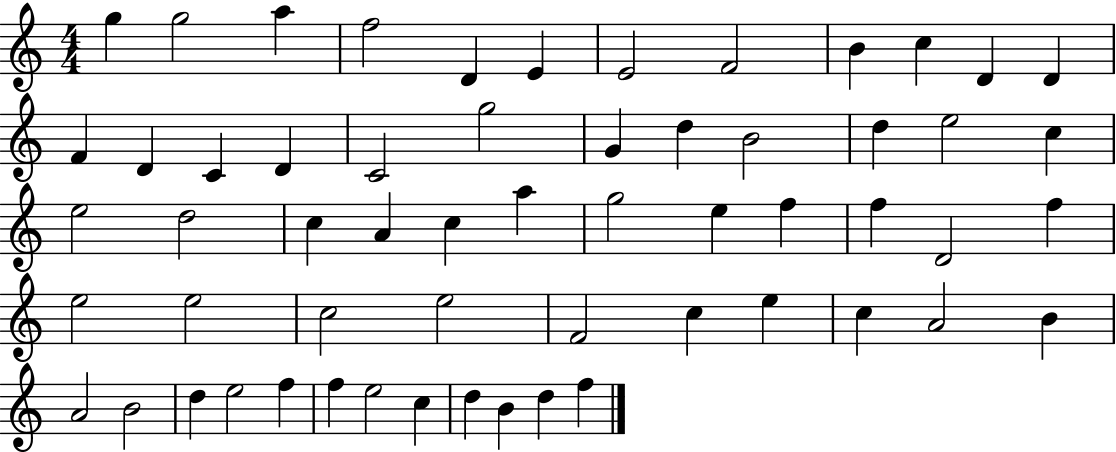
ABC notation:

X:1
T:
M:4/4
L:1/8
K:C
g2 g4 a2 | f4 D2 E2 | E4 F4 | B2 c2 D2 D2 |
F2 D2 C2 D2 | C4 g4 | G2 d2 B4 | d2 e4 c2 |
e4 d4 | c2 A2 c2 a2 | g4 e2 f2 | f2 D4 f2 |
e4 e4 | c4 e4 | F4 c2 e2 | c2 A4 B2 |
A4 B4 | d2 e4 f2 | f2 e4 c2 | d2 B2 d2 f2 |]